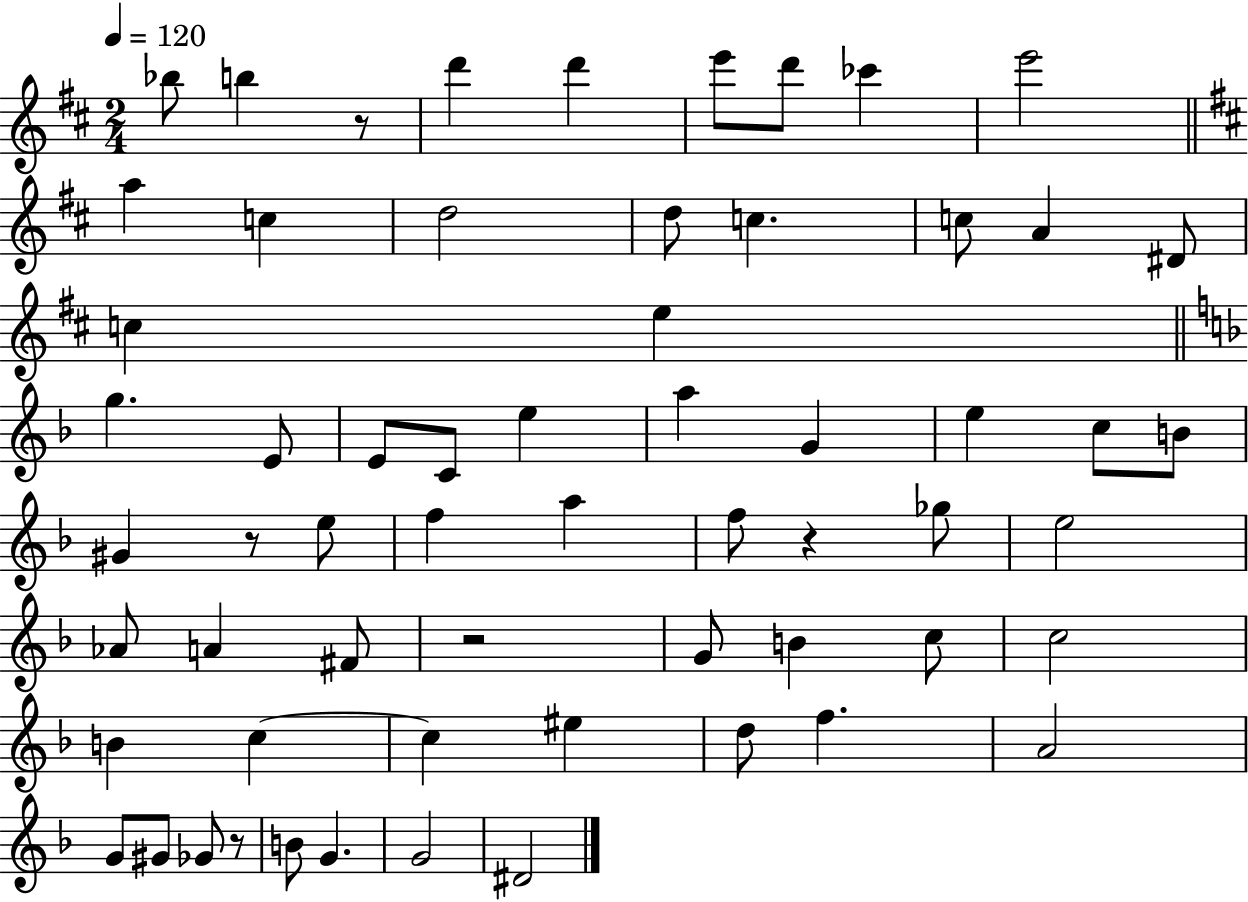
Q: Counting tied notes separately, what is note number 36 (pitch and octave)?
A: Ab4